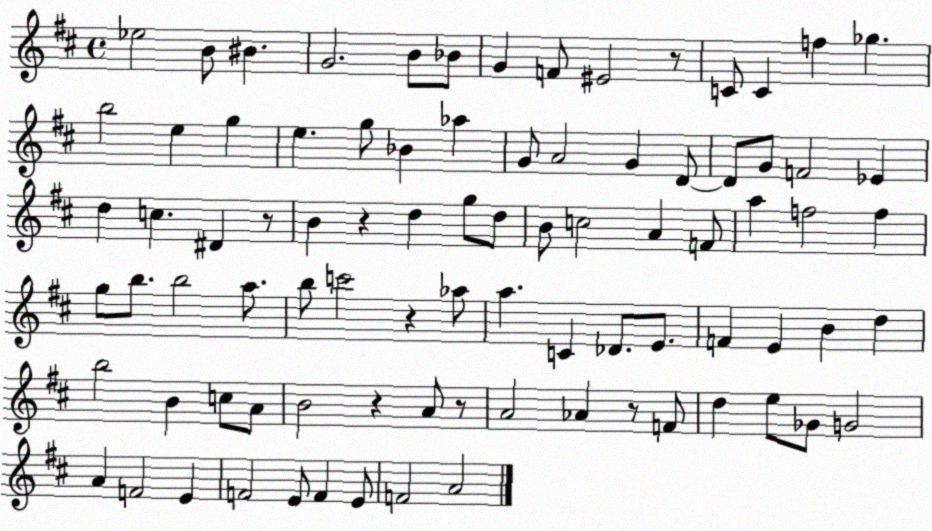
X:1
T:
M:C
L:1/8
K:D
_e4 B ^B3 | G6 B _B | G2 =F ^E4 z | =C =C2 =f2 _g3 |
b4 e2 g2 | e3 g _B2 _a2 | G A4 G2 D- | D G =F4 _E2 |
d2 =c3 ^D2 z | B2 z2 d2 g d | B =c4 A2 =F | a2 =f4 =f2 |
g b3/2 b4 a3/2 | b =c'4 z2 _a | a3 =C2 _D3/2 E3/2 | =F2 E2 B2 d2 |
b4 B2 =c A | B4 z2 A z | A4 _A2 z =F | d2 e _G =G4 |
A2 =F4 E2 | =F4 E =F2 E | =F4 A4 |]